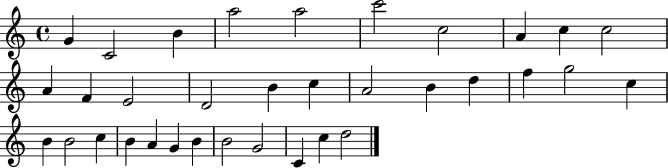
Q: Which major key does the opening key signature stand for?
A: C major